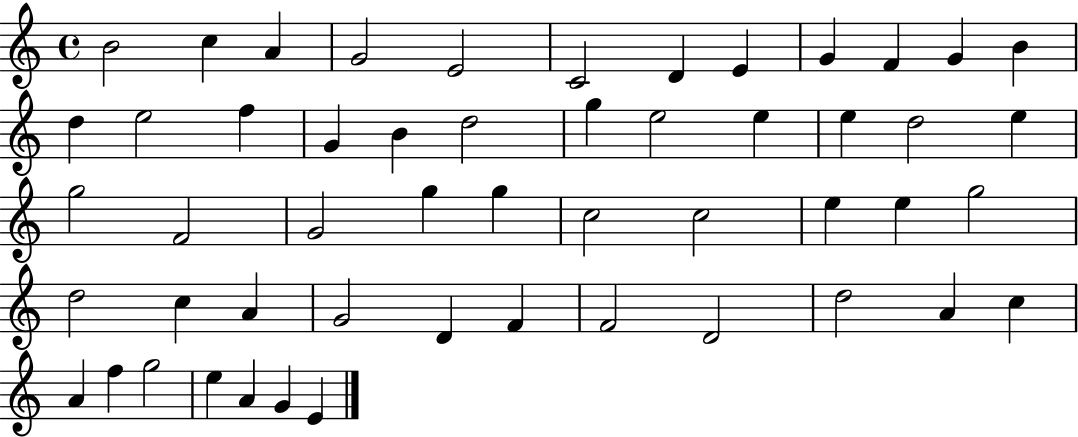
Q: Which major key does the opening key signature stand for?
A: C major